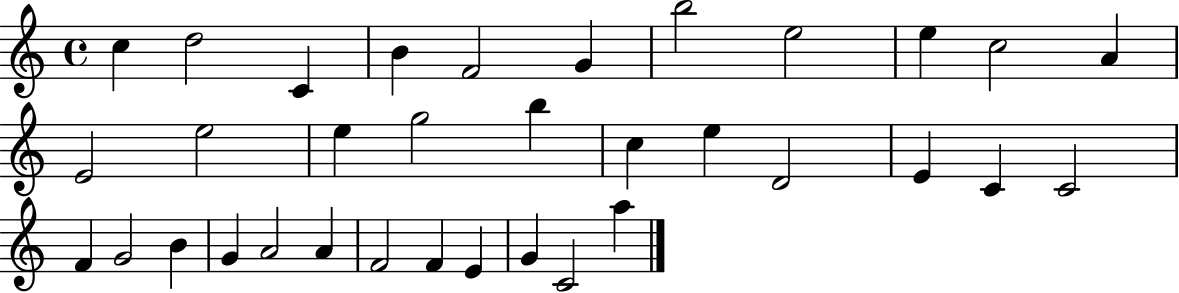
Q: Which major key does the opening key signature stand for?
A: C major